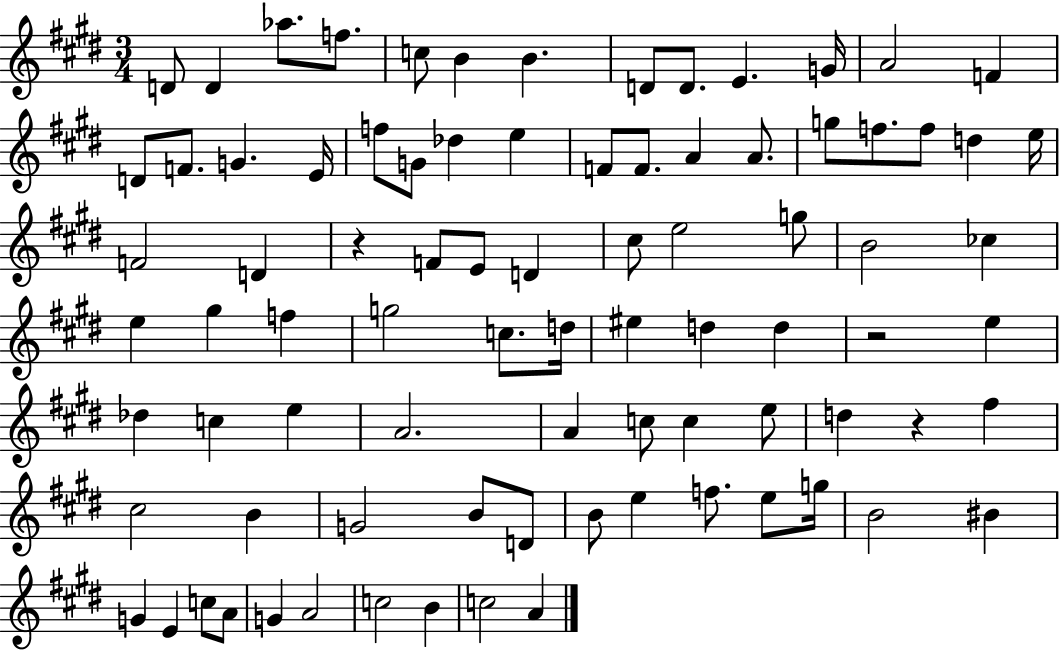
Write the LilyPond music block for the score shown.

{
  \clef treble
  \numericTimeSignature
  \time 3/4
  \key e \major
  d'8 d'4 aes''8. f''8. | c''8 b'4 b'4. | d'8 d'8. e'4. g'16 | a'2 f'4 | \break d'8 f'8. g'4. e'16 | f''8 g'8 des''4 e''4 | f'8 f'8. a'4 a'8. | g''8 f''8. f''8 d''4 e''16 | \break f'2 d'4 | r4 f'8 e'8 d'4 | cis''8 e''2 g''8 | b'2 ces''4 | \break e''4 gis''4 f''4 | g''2 c''8. d''16 | eis''4 d''4 d''4 | r2 e''4 | \break des''4 c''4 e''4 | a'2. | a'4 c''8 c''4 e''8 | d''4 r4 fis''4 | \break cis''2 b'4 | g'2 b'8 d'8 | b'8 e''4 f''8. e''8 g''16 | b'2 bis'4 | \break g'4 e'4 c''8 a'8 | g'4 a'2 | c''2 b'4 | c''2 a'4 | \break \bar "|."
}